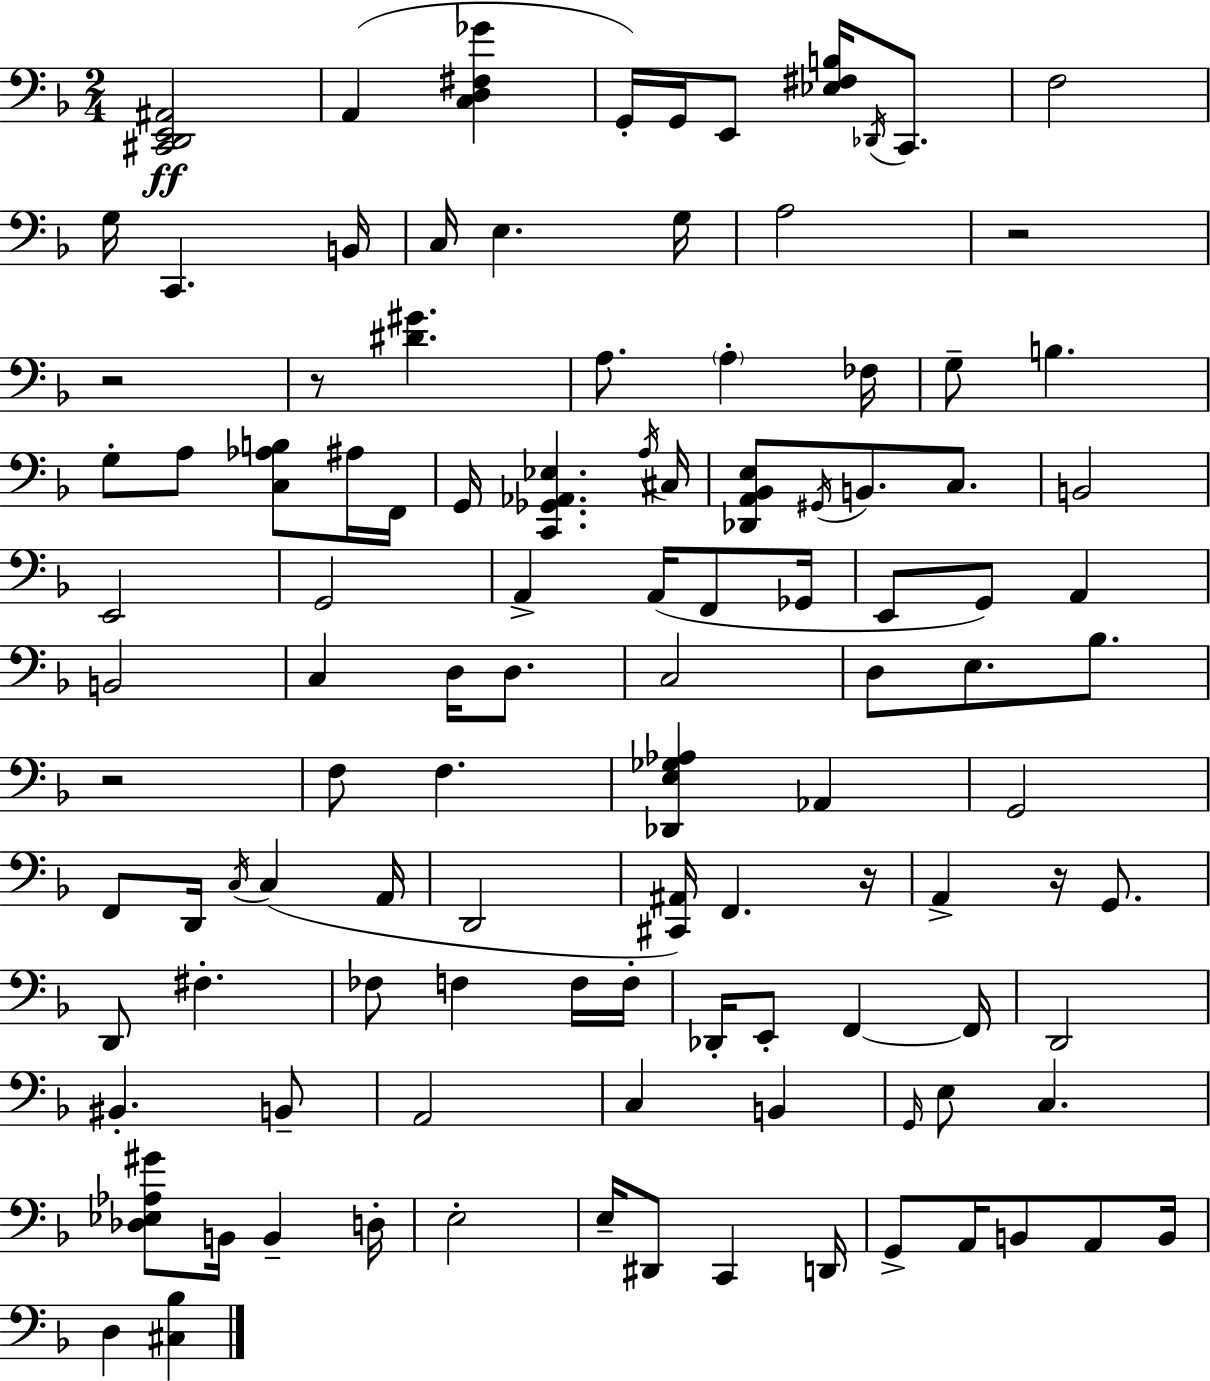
[C#2,D2,E2,A#2]/h A2/q [C3,D3,F#3,Gb4]/q G2/s G2/s E2/e [Eb3,F#3,B3]/s {Db2/s} C2/e. F3/h G3/s C2/q. B2/s C3/s E3/q. G3/s A3/h R/h R/h R/e [D#4,G#4]/q. A3/e. A3/q Fb3/s G3/e B3/q. G3/e A3/e [C3,Ab3,B3]/e A#3/s F2/s G2/s [C2,Gb2,Ab2,Eb3]/q. {A3/s} C#3/s [Db2,A2,Bb2,E3]/e {G#2/s} B2/e. C3/e. B2/h E2/h G2/h A2/q A2/s F2/e Gb2/s E2/e G2/e A2/q B2/h C3/q D3/s D3/e. C3/h D3/e E3/e. Bb3/e. R/h F3/e F3/q. [Db2,E3,Gb3,Ab3]/q Ab2/q G2/h F2/e D2/s {C3/s} C3/q A2/s D2/h [C#2,A#2]/s F2/q. R/s A2/q R/s G2/e. D2/e F#3/q. Fb3/e F3/q F3/s F3/s Db2/s E2/e F2/q F2/s D2/h B#2/q. B2/e A2/h C3/q B2/q {G2/s} E3/e C3/q. [Db3,Eb3,Ab3,G#4]/e B2/s B2/q D3/s E3/h E3/s D#2/e C2/q D2/s G2/e A2/s B2/e A2/e B2/s D3/q [C#3,Bb3]/q